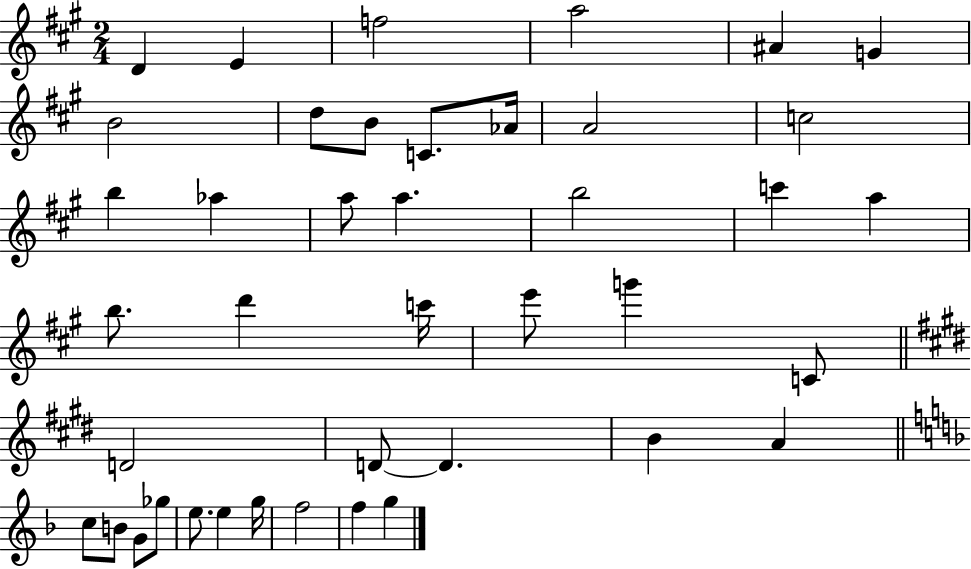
{
  \clef treble
  \numericTimeSignature
  \time 2/4
  \key a \major
  d'4 e'4 | f''2 | a''2 | ais'4 g'4 | \break b'2 | d''8 b'8 c'8. aes'16 | a'2 | c''2 | \break b''4 aes''4 | a''8 a''4. | b''2 | c'''4 a''4 | \break b''8. d'''4 c'''16 | e'''8 g'''4 c'8 | \bar "||" \break \key e \major d'2 | d'8~ d'4. | b'4 a'4 | \bar "||" \break \key f \major c''8 b'8 g'8 ges''8 | e''8. e''4 g''16 | f''2 | f''4 g''4 | \break \bar "|."
}